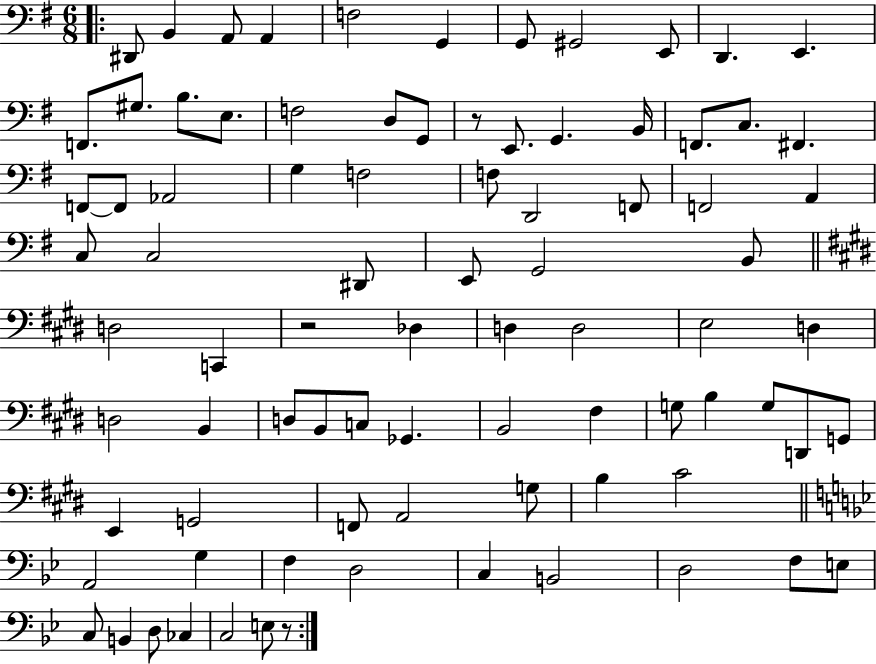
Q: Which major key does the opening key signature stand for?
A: G major